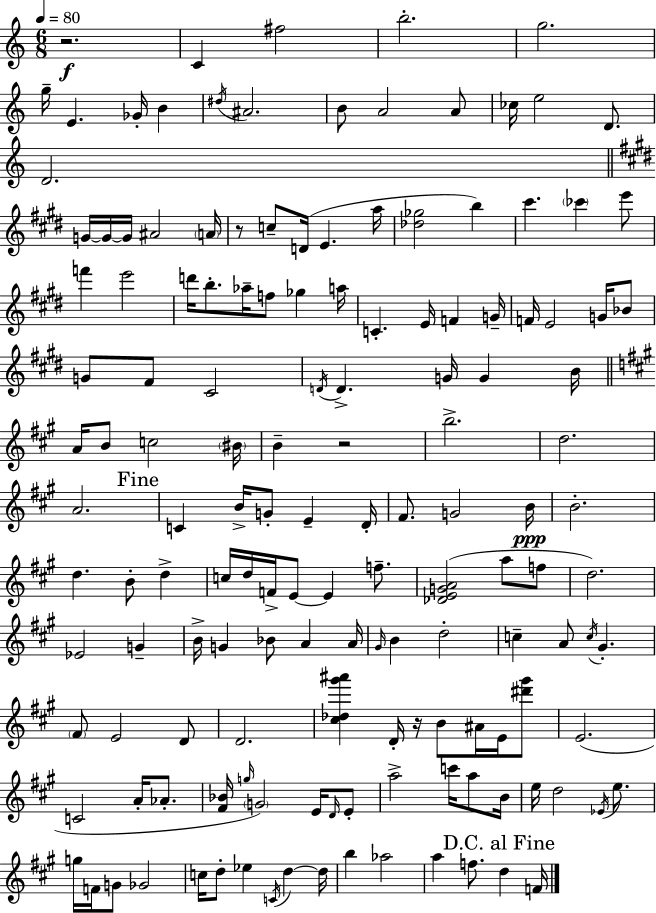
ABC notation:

X:1
T:
M:6/8
L:1/8
Q:1/4=80
K:C
!f!z6 | C2 ^f4 | .b6 | g6 |
!tenuto!g/2 E3 ._G/2 B2 | {/^d/2} ^A6 | B A4 A | _c/2 e4 D3/2 |
D6 ||
K:E
=G/2- =G/2- =G/2 ^A4 =A/2 | z !tenuto!=c (=D/2 E3 a/2 | [_d_g]4 b2) | c'3 _c'2 e' |
=f'2 e'4 | =d'/2 .b3/2 !tenuto!_a/2 =f _g2 =a/2 | .=C3 E/2 =F2 !tenuto!=G/2 | =F/2 E4 =G/2 _B |
=G F C4 | {/=D/2} !accent!=D3 =G/2 =G2 B/2 ||
K:A
A/2 B =c4 ^B/2 | !tenuto!B2 z4 | !accent!b6 | d6 |
A6 "^Fine"| =C2 !accent!B/2 .=G !tenuto!E2 .D/2 | F3/2 =G4 !ppp!B/2 | .B6 |
d3 .B !accent!d2 | =c/2 d/2 !accent!=F/2 E- E2 !tenuto!=f3/2 | ([_DE=GA]4 a =f | d6) |
_E4 !tenuto!=G2 | !accent!B/2 =G2 _B A2 A/2 | {G/2} B2 .d4 | !tenuto!=c2 A {/=c/2} .G3 |
F E4 D | D6 | [c_dg'^a']2 .=D/2 z/2 B ^A/2 E/2 [^d'g'] | (E6 |
=C4 .A/2 ._A3/2 | [F_B]/2 {=g/2} =G4) E/2 {D/2} .E | !accent!a4 =c'/2 a B/2 | e/2 d4 {/_E/2} =e3/2 |
=g/2 =F/2 =G _G4 | =c/2 .d _e2 {/=C/2} d2- d/2 | b2 _a4 | a2 =f3/2 d2 =F/2 "^D.C. al Fine"|]